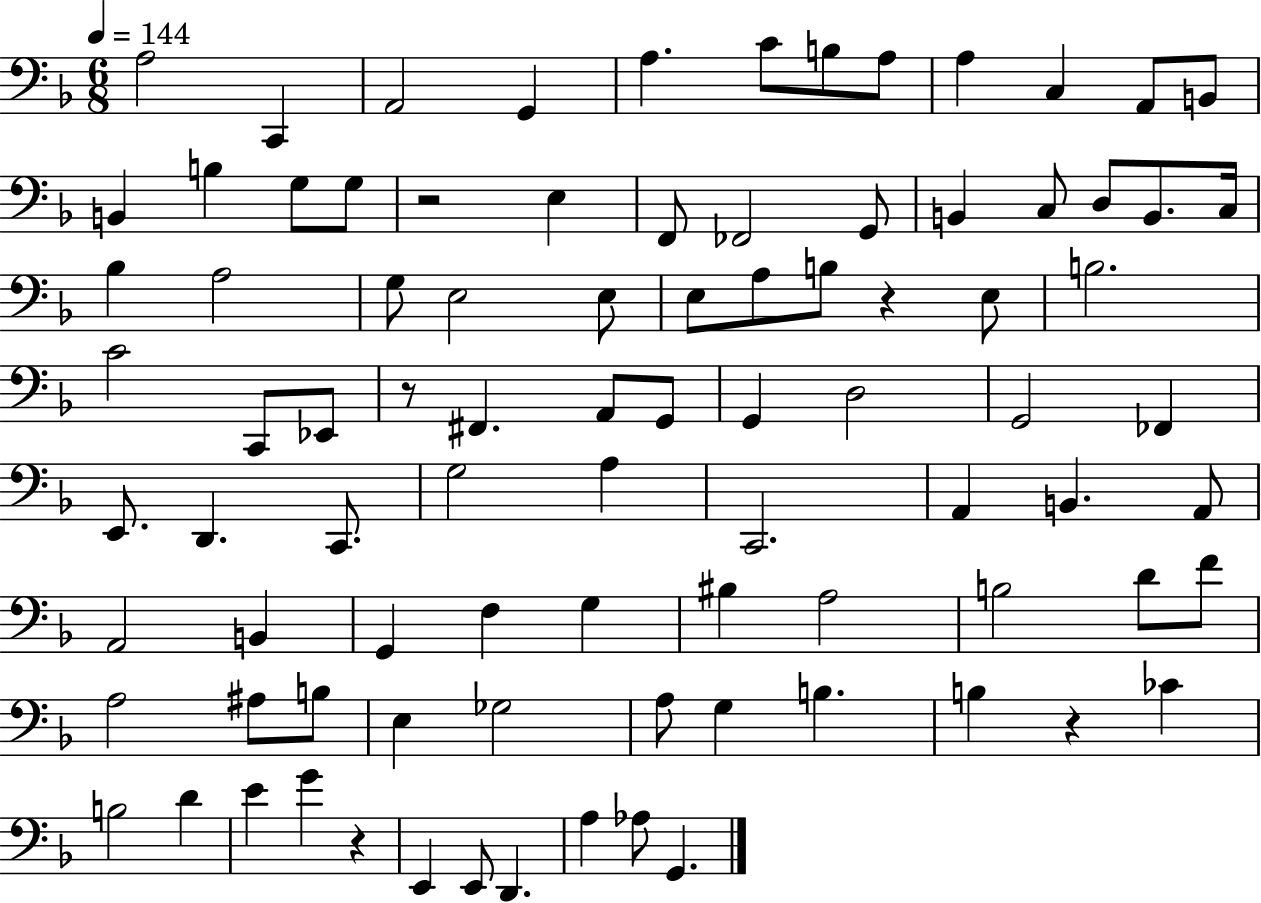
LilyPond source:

{
  \clef bass
  \numericTimeSignature
  \time 6/8
  \key f \major
  \tempo 4 = 144
  a2 c,4 | a,2 g,4 | a4. c'8 b8 a8 | a4 c4 a,8 b,8 | \break b,4 b4 g8 g8 | r2 e4 | f,8 fes,2 g,8 | b,4 c8 d8 b,8. c16 | \break bes4 a2 | g8 e2 e8 | e8 a8 b8 r4 e8 | b2. | \break c'2 c,8 ees,8 | r8 fis,4. a,8 g,8 | g,4 d2 | g,2 fes,4 | \break e,8. d,4. c,8. | g2 a4 | c,2. | a,4 b,4. a,8 | \break a,2 b,4 | g,4 f4 g4 | bis4 a2 | b2 d'8 f'8 | \break a2 ais8 b8 | e4 ges2 | a8 g4 b4. | b4 r4 ces'4 | \break b2 d'4 | e'4 g'4 r4 | e,4 e,8 d,4. | a4 aes8 g,4. | \break \bar "|."
}